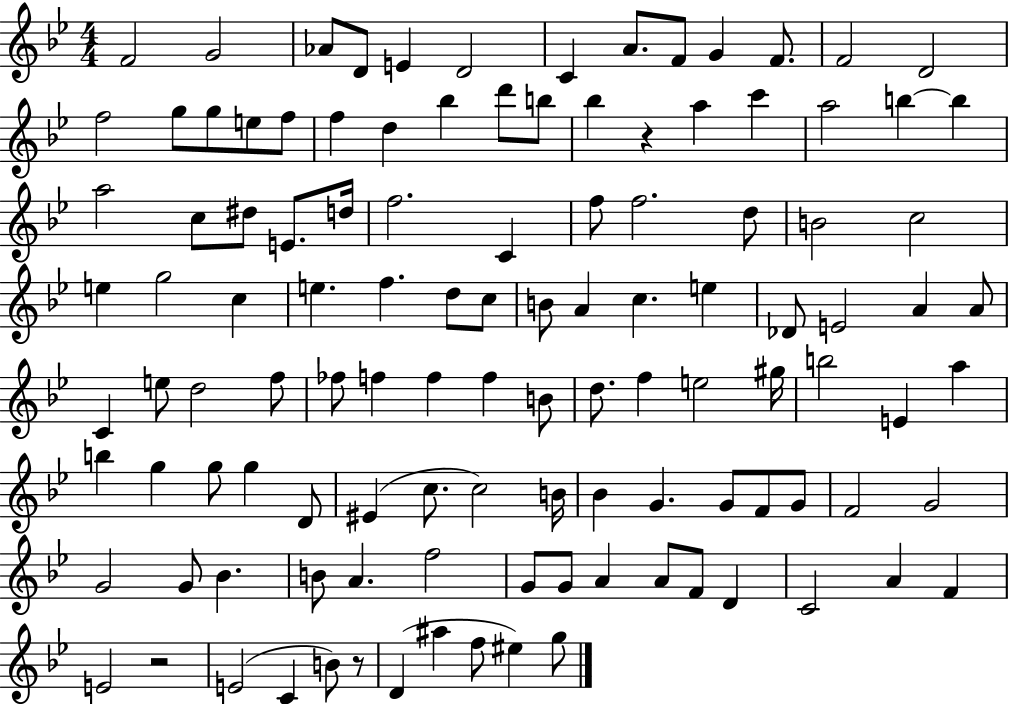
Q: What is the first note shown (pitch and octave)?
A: F4